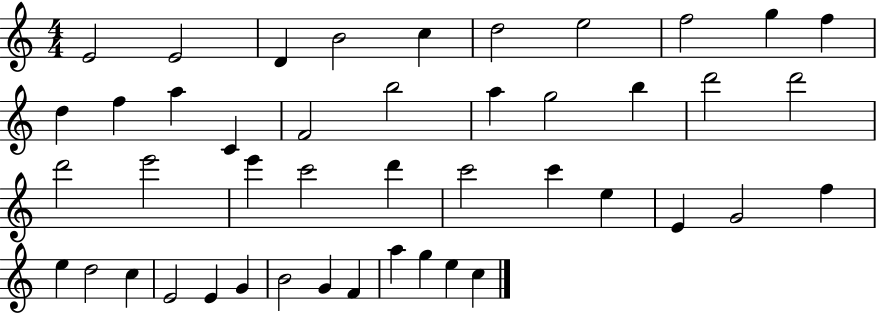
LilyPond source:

{
  \clef treble
  \numericTimeSignature
  \time 4/4
  \key c \major
  e'2 e'2 | d'4 b'2 c''4 | d''2 e''2 | f''2 g''4 f''4 | \break d''4 f''4 a''4 c'4 | f'2 b''2 | a''4 g''2 b''4 | d'''2 d'''2 | \break d'''2 e'''2 | e'''4 c'''2 d'''4 | c'''2 c'''4 e''4 | e'4 g'2 f''4 | \break e''4 d''2 c''4 | e'2 e'4 g'4 | b'2 g'4 f'4 | a''4 g''4 e''4 c''4 | \break \bar "|."
}